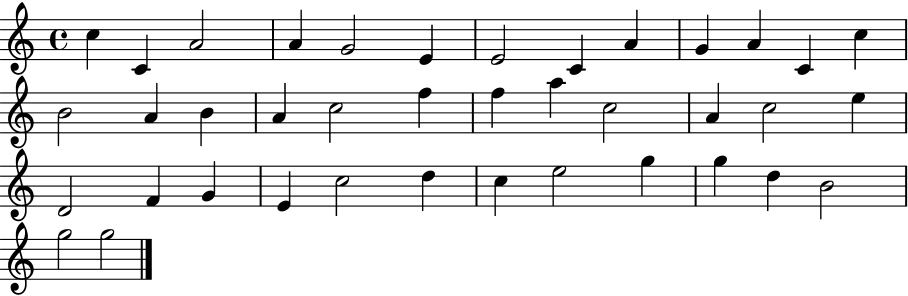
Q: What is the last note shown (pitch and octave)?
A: G5